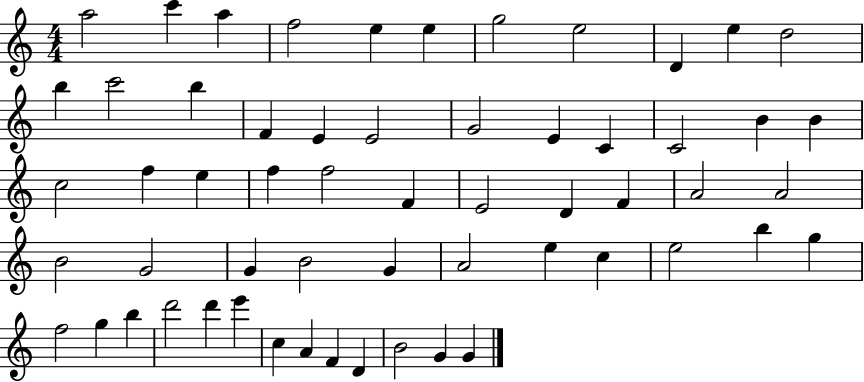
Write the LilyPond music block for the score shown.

{
  \clef treble
  \numericTimeSignature
  \time 4/4
  \key c \major
  a''2 c'''4 a''4 | f''2 e''4 e''4 | g''2 e''2 | d'4 e''4 d''2 | \break b''4 c'''2 b''4 | f'4 e'4 e'2 | g'2 e'4 c'4 | c'2 b'4 b'4 | \break c''2 f''4 e''4 | f''4 f''2 f'4 | e'2 d'4 f'4 | a'2 a'2 | \break b'2 g'2 | g'4 b'2 g'4 | a'2 e''4 c''4 | e''2 b''4 g''4 | \break f''2 g''4 b''4 | d'''2 d'''4 e'''4 | c''4 a'4 f'4 d'4 | b'2 g'4 g'4 | \break \bar "|."
}